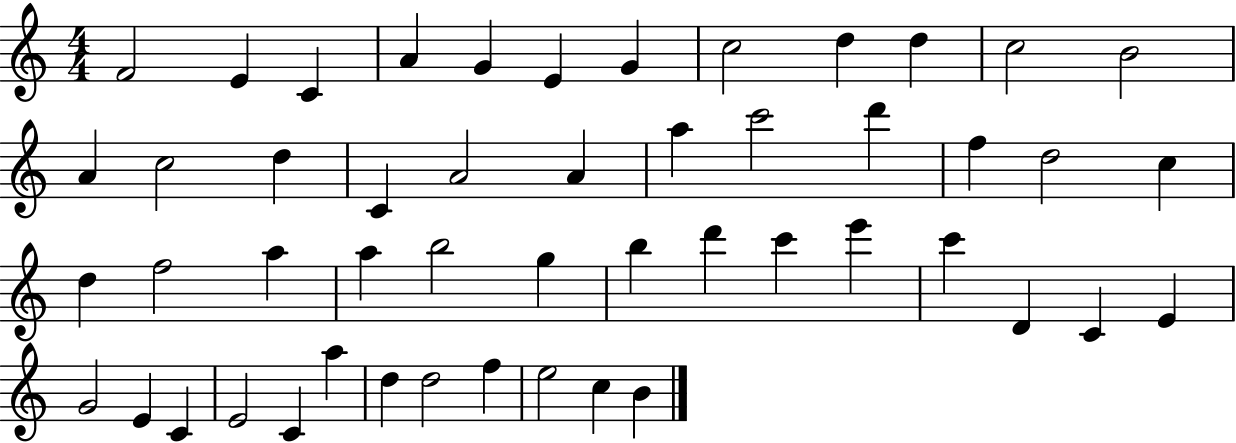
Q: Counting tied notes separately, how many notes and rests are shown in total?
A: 50